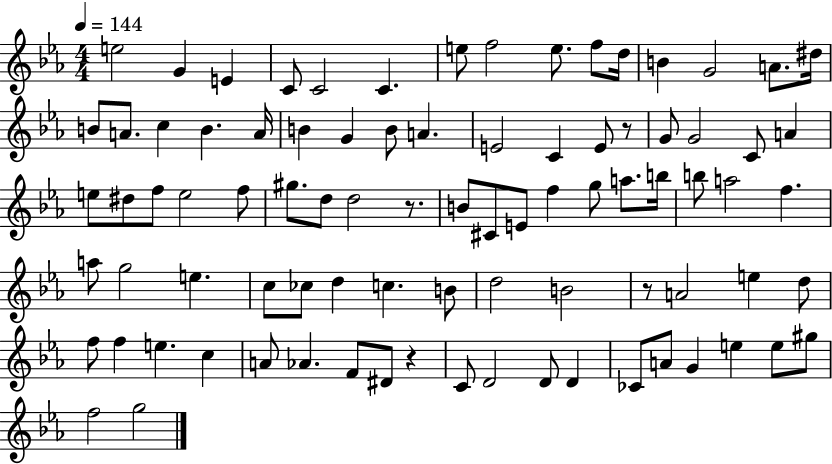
X:1
T:
M:4/4
L:1/8
Q:1/4=144
K:Eb
=e4 G2 =E2 | C C4 C3 | =e f4 =e3/2 f d/2 | =B2 G4 =A3/2 ^d/2 |
=B =A3/2 c2 =B3 =A/2 | =B2 G2 =B =A3 | =E4 C2 =E z | G G4 C =A2 |
=e ^d f =e4 f | ^g3/2 d d4 z3/2 | =B ^C =E f2 g =a3/2 =b/2 | =b =a4 f3 |
=a g4 =e3 | c _c d2 =c3 =B | d4 =B4 | z =A4 =e2 d |
f f2 =e3 c2 | =A _A3 F ^D z2 | C D4 D D2 | _C =A G2 =e2 =e ^g |
f4 g4 |]